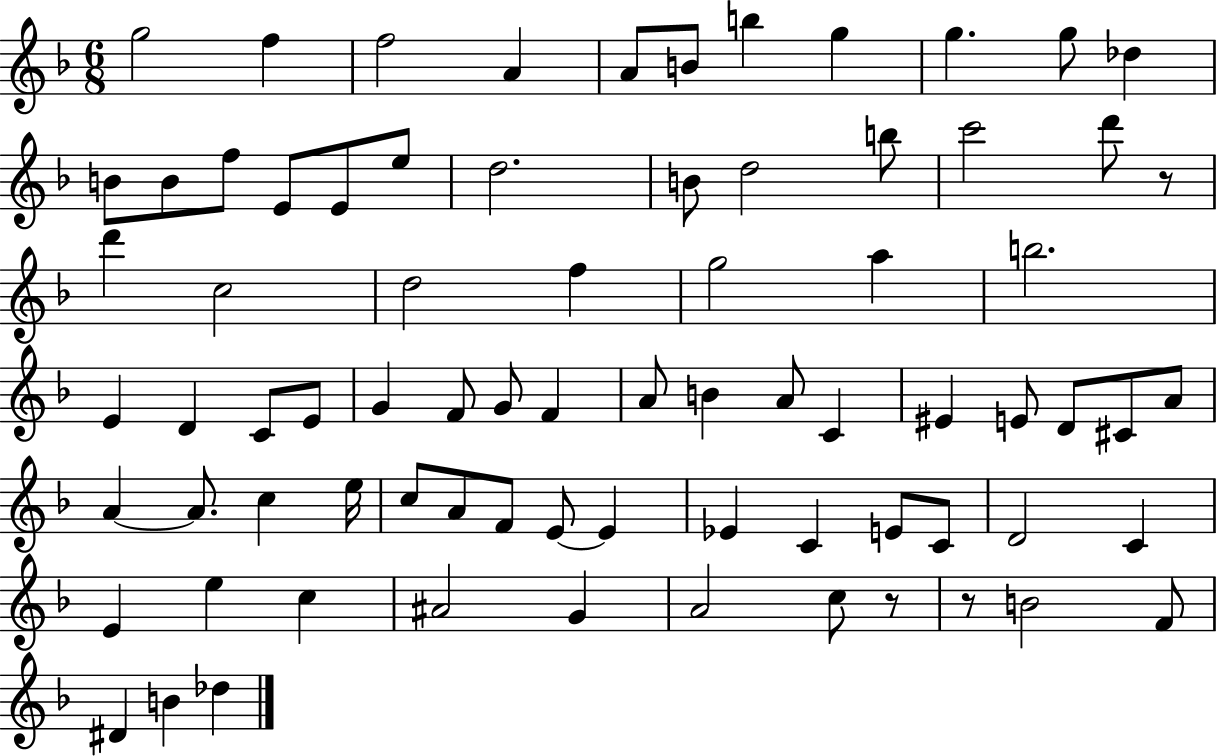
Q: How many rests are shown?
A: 3